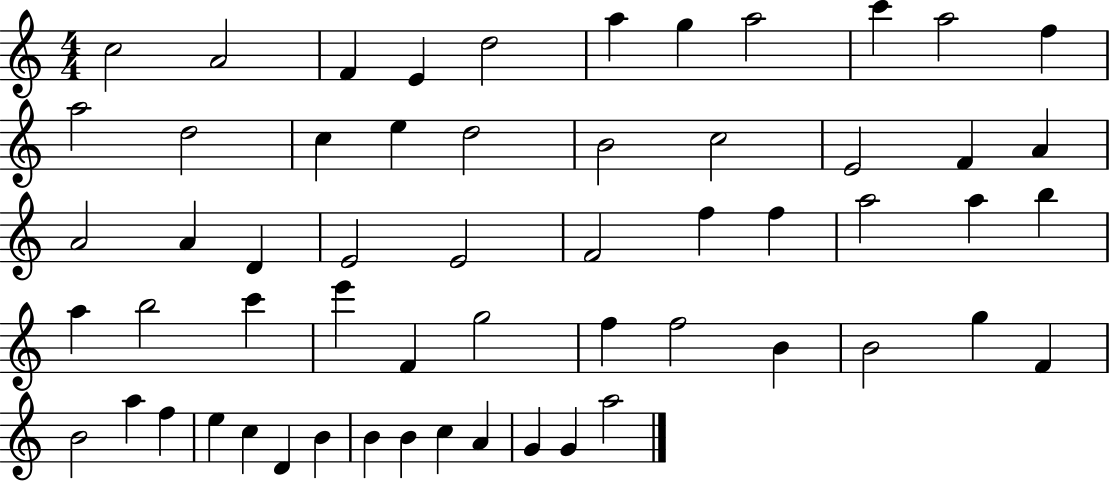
{
  \clef treble
  \numericTimeSignature
  \time 4/4
  \key c \major
  c''2 a'2 | f'4 e'4 d''2 | a''4 g''4 a''2 | c'''4 a''2 f''4 | \break a''2 d''2 | c''4 e''4 d''2 | b'2 c''2 | e'2 f'4 a'4 | \break a'2 a'4 d'4 | e'2 e'2 | f'2 f''4 f''4 | a''2 a''4 b''4 | \break a''4 b''2 c'''4 | e'''4 f'4 g''2 | f''4 f''2 b'4 | b'2 g''4 f'4 | \break b'2 a''4 f''4 | e''4 c''4 d'4 b'4 | b'4 b'4 c''4 a'4 | g'4 g'4 a''2 | \break \bar "|."
}